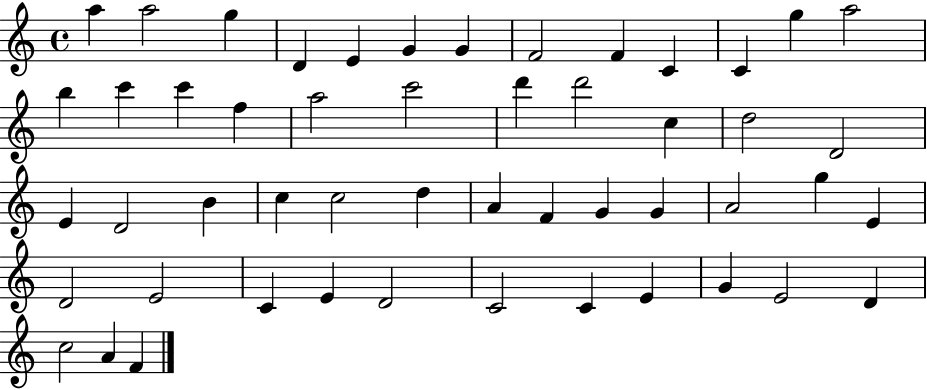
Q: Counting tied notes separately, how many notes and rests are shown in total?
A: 51